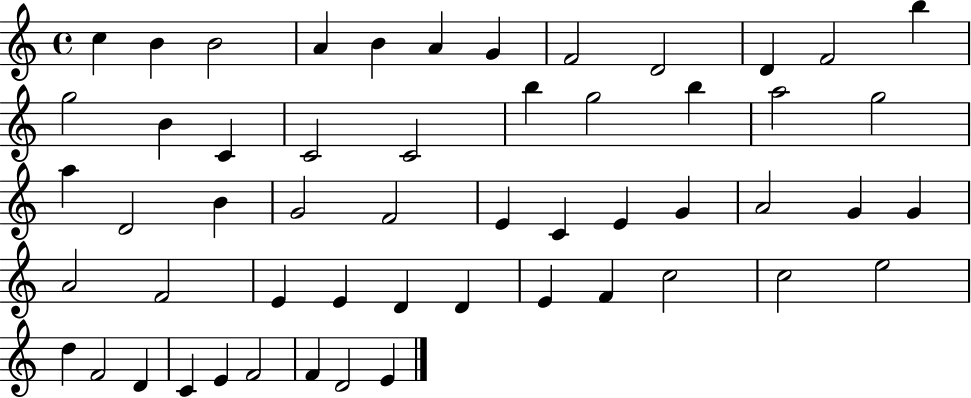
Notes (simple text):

C5/q B4/q B4/h A4/q B4/q A4/q G4/q F4/h D4/h D4/q F4/h B5/q G5/h B4/q C4/q C4/h C4/h B5/q G5/h B5/q A5/h G5/h A5/q D4/h B4/q G4/h F4/h E4/q C4/q E4/q G4/q A4/h G4/q G4/q A4/h F4/h E4/q E4/q D4/q D4/q E4/q F4/q C5/h C5/h E5/h D5/q F4/h D4/q C4/q E4/q F4/h F4/q D4/h E4/q